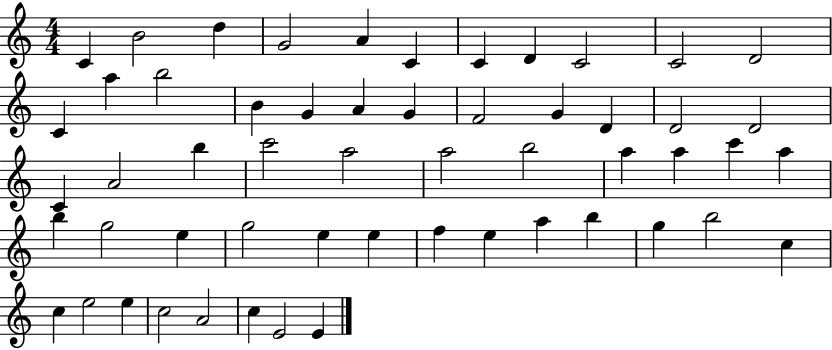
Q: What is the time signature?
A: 4/4